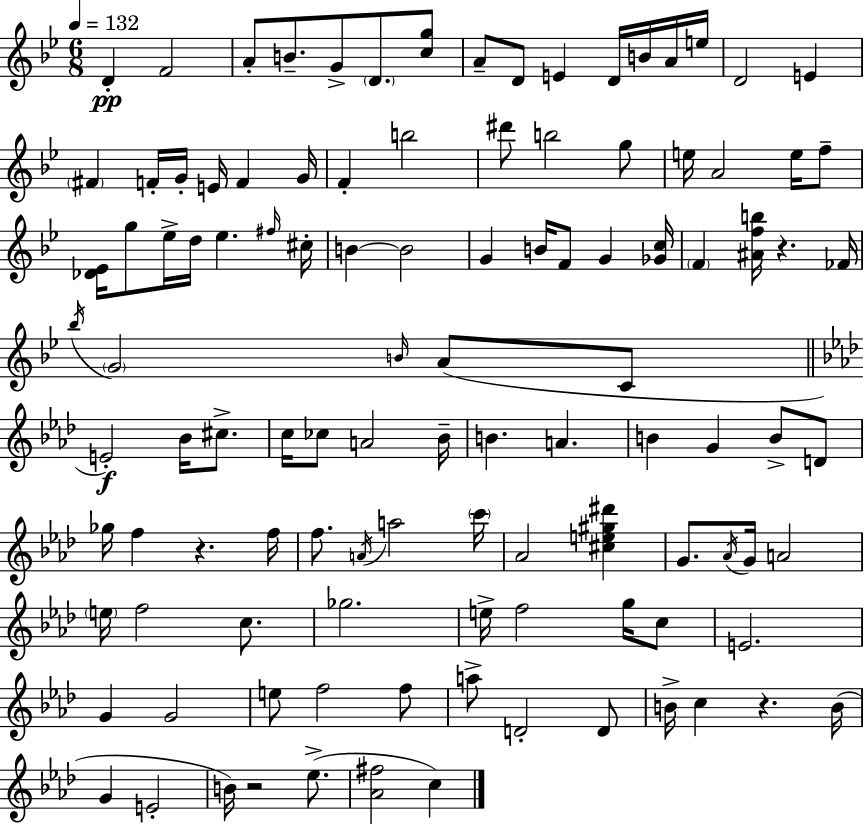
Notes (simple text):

D4/q F4/h A4/e B4/e. G4/e D4/e. [C5,G5]/e A4/e D4/e E4/q D4/s B4/s A4/s E5/s D4/h E4/q F#4/q F4/s G4/s E4/s F4/q G4/s F4/q B5/h D#6/e B5/h G5/e E5/s A4/h E5/s F5/e [Db4,Eb4]/s G5/e Eb5/s D5/s Eb5/q. {F#5/s} C#5/s B4/q B4/h G4/q B4/s F4/e G4/q [Gb4,C5]/s F4/q [A#4,F5,B5]/s R/q. Fb4/s {Bb5/s} G4/h {B4/s} A4/e C4/e E4/h Bb4/s C#5/e. C5/s Cb5/e A4/h Bb4/s B4/q. A4/q. B4/q G4/q B4/e D4/e Gb5/s F5/q R/q. F5/s F5/e. {A4/s} A5/h C6/s Ab4/h [C#5,E5,G#5,D#6]/q G4/e. {Ab4/s} G4/s A4/h E5/s F5/h C5/e. Gb5/h. E5/s F5/h G5/s C5/e E4/h. G4/q G4/h E5/e F5/h F5/e A5/e D4/h D4/e B4/s C5/q R/q. B4/s G4/q E4/h B4/s R/h Eb5/e. [Ab4,F#5]/h C5/q